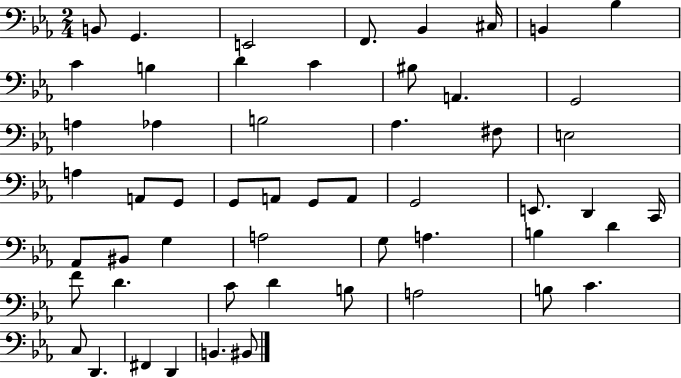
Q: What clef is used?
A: bass